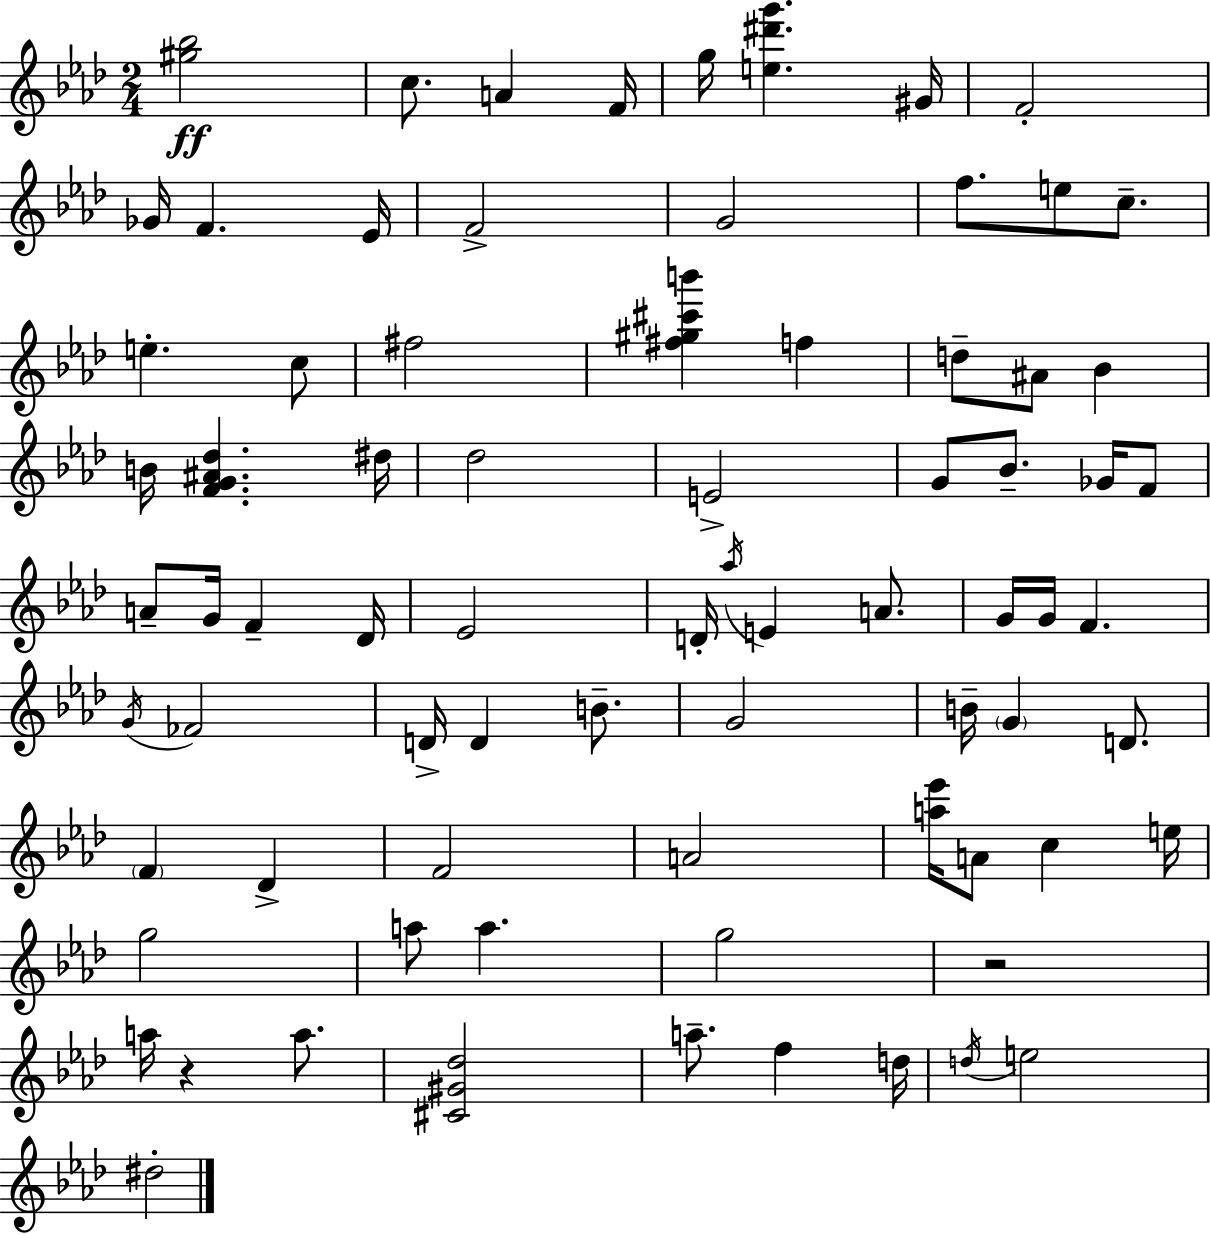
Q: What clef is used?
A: treble